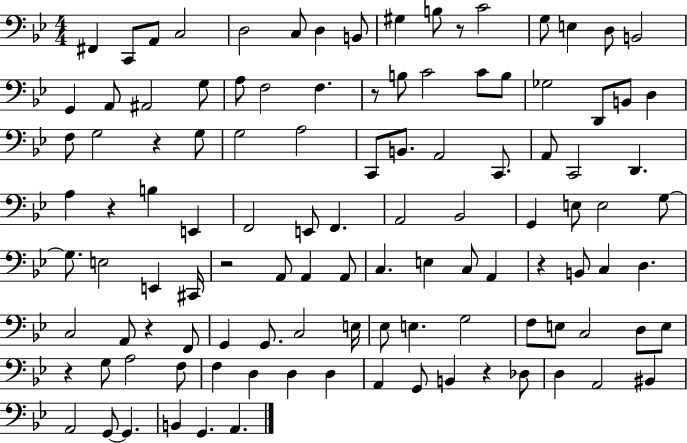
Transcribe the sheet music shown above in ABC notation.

X:1
T:
M:4/4
L:1/8
K:Bb clef=bass
^F,,2 C,, A,, C,4 | D,4 C, D,2 =B,, | ^G,2 =B, z C4 | G, =E,2 D, =B,,4 |
G,,2 A,, ^A,,4 G, | A, F,4 F,3 | z =B, C4 C =B, | _G,4 D,, =B,, D,2 |
F, G,4 z2 G, | G,4 A,4 | C,, =B,,3/2 A,,4 C,,3/2 | A,, C,,4 D,,3 |
A,2 z2 =B,2 =E,,2 | F,,4 =E,, F,,3 | A,,4 B,,4 | G,,2 =E, =E,4 G,- |
G,3/2 =E,4 =E,,2 ^C,,/2 | z4 A,, A,,2 A,, | C,3 =E,2 C, A,,2 | z2 =B,, C,2 D,3 |
C,4 A,, z2 F,, | G,,2 G,,3/2 C,4 =E,/2 | E, =E,3 G,4 | F, =E, C,4 D, =E, |
z2 G, A,4 F, | F,2 D,2 D,2 D,2 | A,,2 G,, =B,,2 z2 _D, | D,2 A,,4 ^B,,2 |
A,,4 G,,- G,,3 | =B,,2 G,,3 A,,3 |]